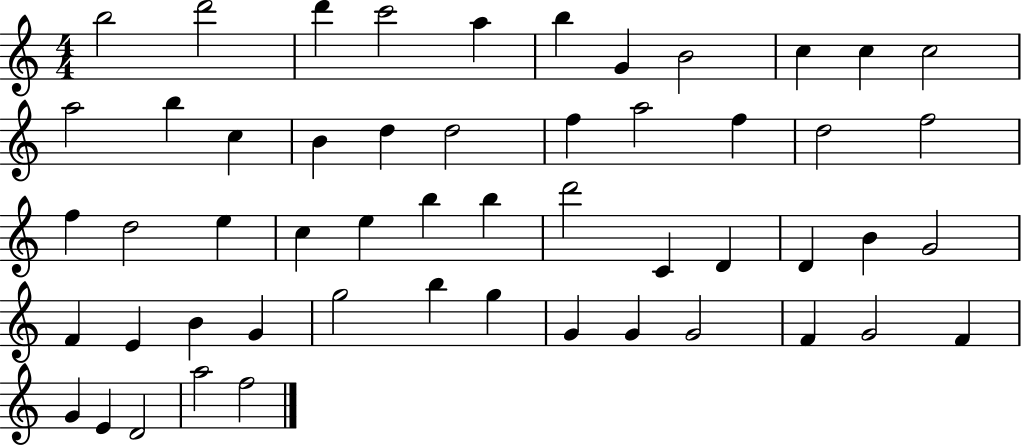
B5/h D6/h D6/q C6/h A5/q B5/q G4/q B4/h C5/q C5/q C5/h A5/h B5/q C5/q B4/q D5/q D5/h F5/q A5/h F5/q D5/h F5/h F5/q D5/h E5/q C5/q E5/q B5/q B5/q D6/h C4/q D4/q D4/q B4/q G4/h F4/q E4/q B4/q G4/q G5/h B5/q G5/q G4/q G4/q G4/h F4/q G4/h F4/q G4/q E4/q D4/h A5/h F5/h